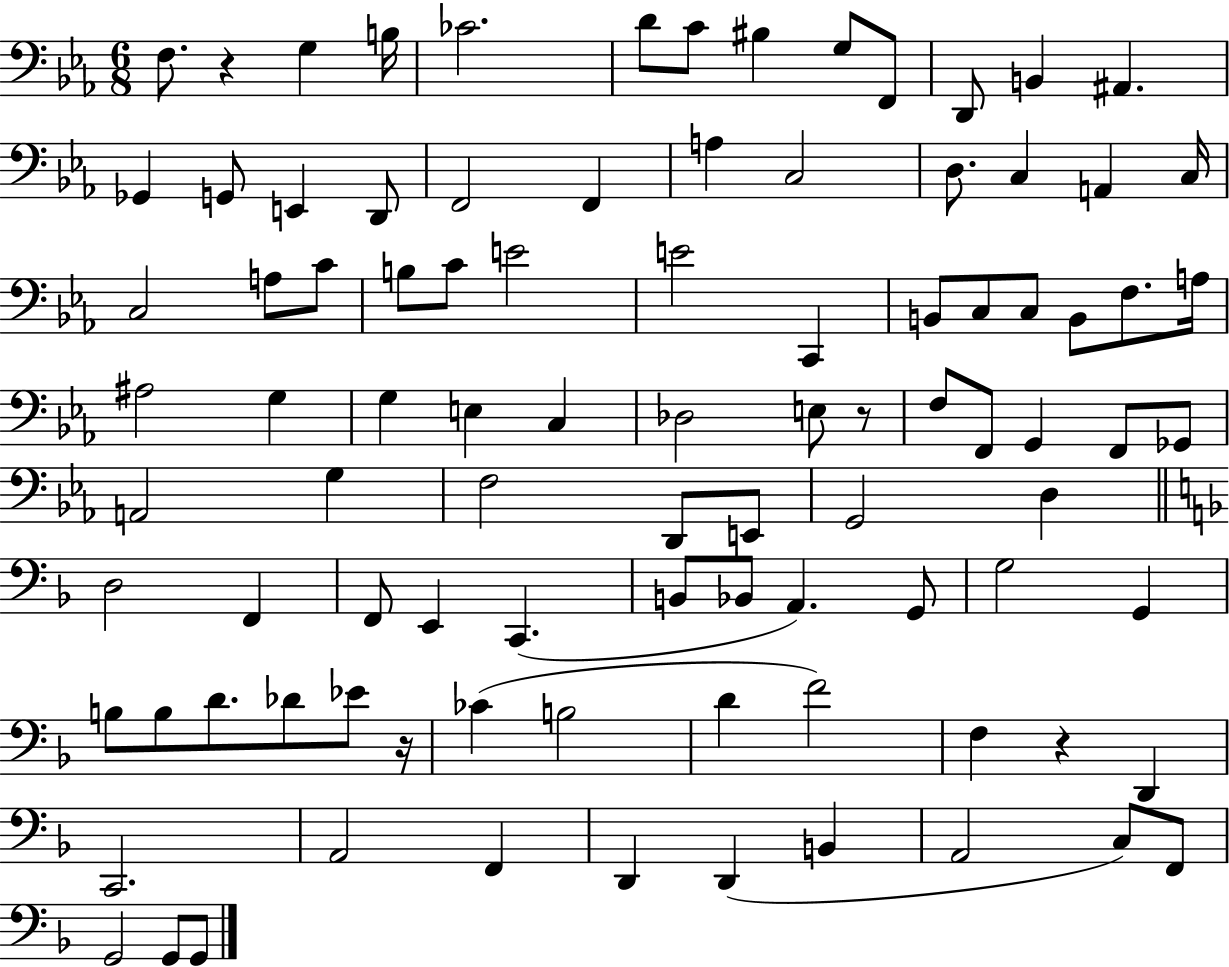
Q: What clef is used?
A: bass